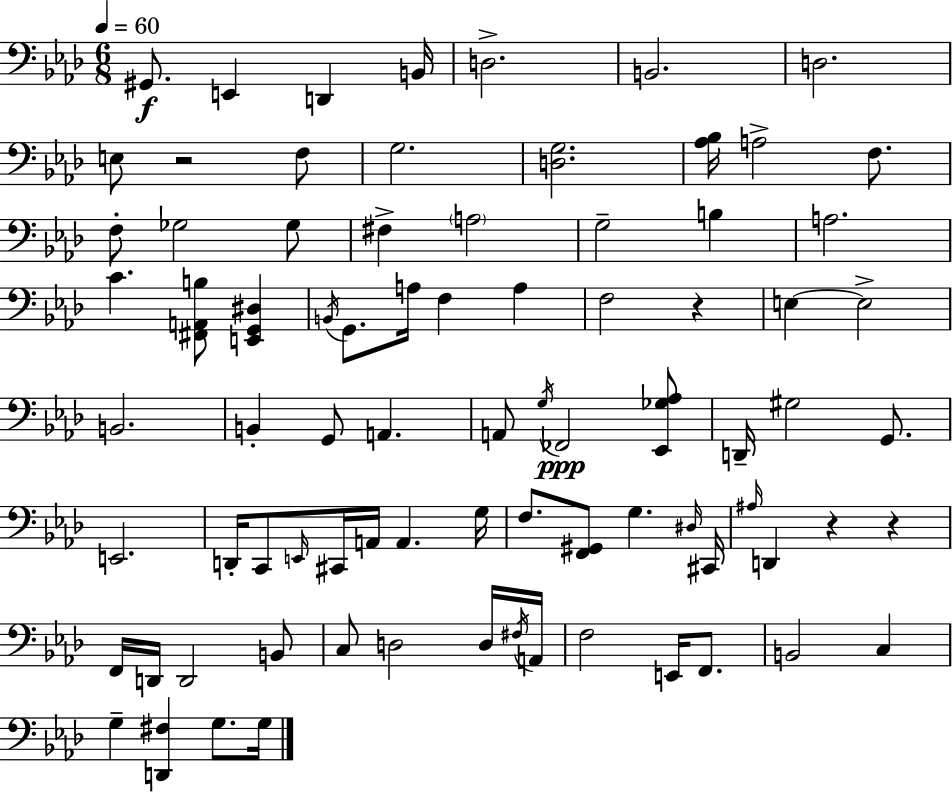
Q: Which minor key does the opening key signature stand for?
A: F minor